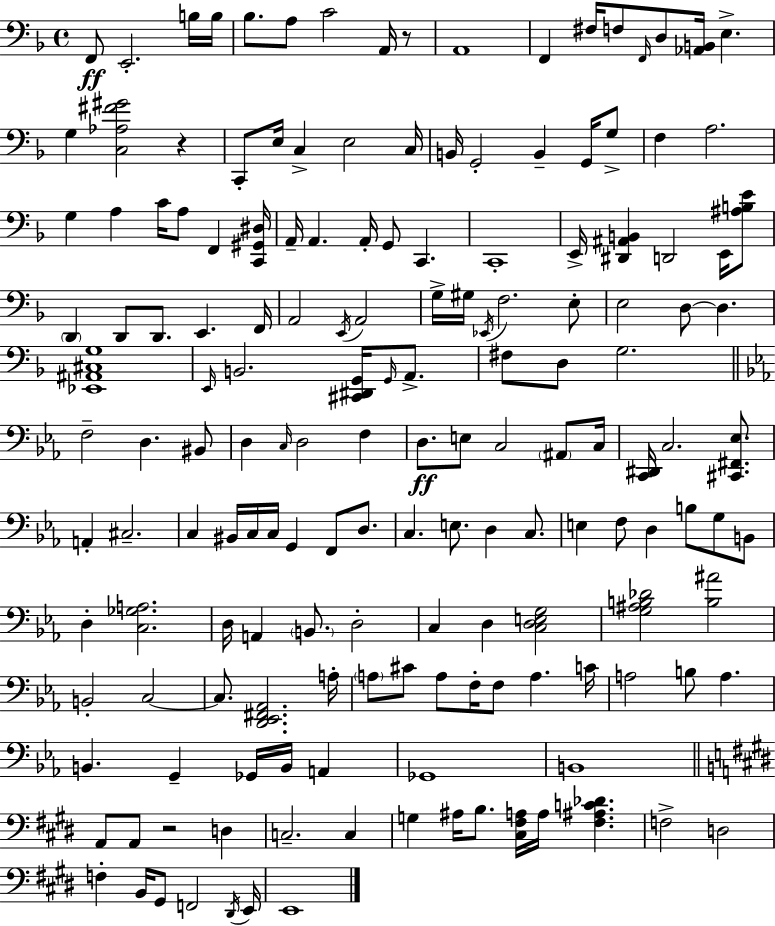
{
  \clef bass
  \time 4/4
  \defaultTimeSignature
  \key f \major
  f,8\ff e,2.-. b16 b16 | bes8. a8 c'2 a,16 r8 | a,1 | f,4 fis16 f8 \grace { f,16 } d8 <aes, b,>16 e4.-> | \break g4 <c aes fis' gis'>2 r4 | c,8-. e16 c4-> e2 c16 | b,16 g,2-. b,4-- g,16 g8-> | f4 a2. | \break g4 a4 c'16 a8 f,4 <c, gis, dis>16 | a,16-- a,4. a,16-. g,8 c,4. | c,1-. | e,16-> <dis, ais, b,>4 d,2 e,16 <ais b e'>8 | \break \parenthesize d,4 d,8 d,8. e,4. f,16 | a,2 \acciaccatura { e,16 } a,2 | g16-> gis16 \acciaccatura { ees,16 } f2. e8-. | e2 d8~ d4. | \break <ees, ais, cis g>1 | \grace { e,16 } b,2. <cis, dis, g,>16 \grace { g,16 } a,8.-> | fis8 d8 g2. | \bar "||" \break \key ees \major f2-- d4. bis,8 | d4 \grace { c16 } d2 f4 | d8.\ff e8 c2 \parenthesize ais,8 c16 | <c, dis,>16 c2. <cis, fis, ees>8. | \break a,4-. cis2.-- | c4 bis,16 c16 c16 g,4 f,8 d8. | c4. e8. d4 c8. | e4 f8 d4 b8 g8 b,8 | \break d4-. <c ges a>2. | d16 a,4 \parenthesize b,8. d2-. | c4 d4 <c d e g>2 | <g ais b des'>2 <b ais'>2 | \break b,2-. c2~ | c8. <d, ees, fis, aes,>2. a16-. | \parenthesize a8 cis'8 a8 f16-. f8 a4. c'16 | a2 b8 a4. | \break b,4. g,4-- ges,16 b,16 a,4 | ges,1 | b,1 | \bar "||" \break \key e \major a,8 a,8 r2 d4 | c2.-- c4 | g4 ais16 b8. <cis fis a>16 a16 <fis ais c' des'>4. | f2-> d2 | \break f4-. b,16 gis,8 f,2 \acciaccatura { dis,16 } e,16 | e,1 | \bar "|."
}